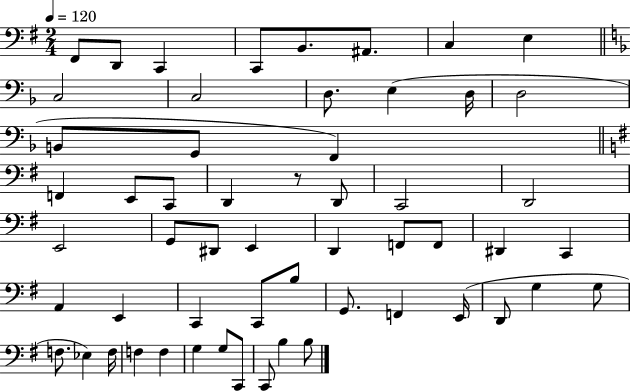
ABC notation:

X:1
T:
M:2/4
L:1/8
Q:1/4=120
K:G clef=bass
F,, D,, C,,2 | C,, B,,3/2 ^A,,3/2 | C,2 E,2 ||
K:F clef=bass
C,4 | C,4 | D,3/2 (E,2 D,/2 | D,4 |
=B,, G,, F,,2) ||
K:G clef=bass
=F,,2 E,, C,, | D,,2 z D,, | C,,4 | D,,4 |
E,,4 | G,, ^D,, E,,2 | D,,2 =F,, =F,, | ^D,,2 C,,2 |
A,,2 E,,2 | C,,2 C,, B, | G,,3/2 =F,,2 (E,,/2 | D,, G,2 G, |
=F,3/2 _E,2) =F,/2 | =F,2 =F,2 | G,2 G, C,, | C,, B,2 B, |]